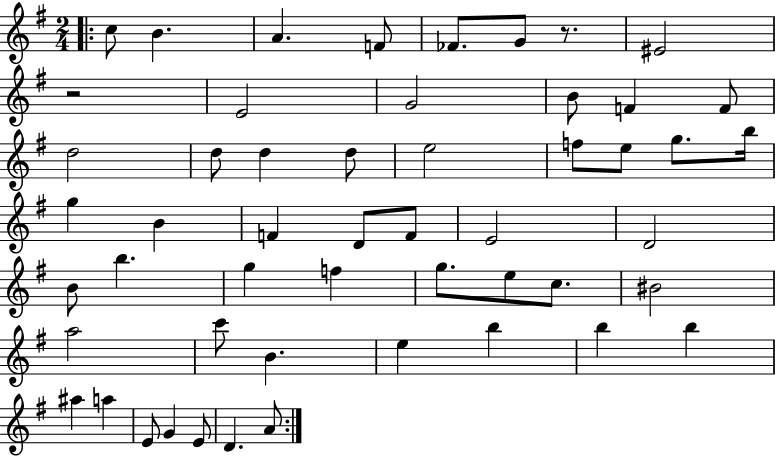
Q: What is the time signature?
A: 2/4